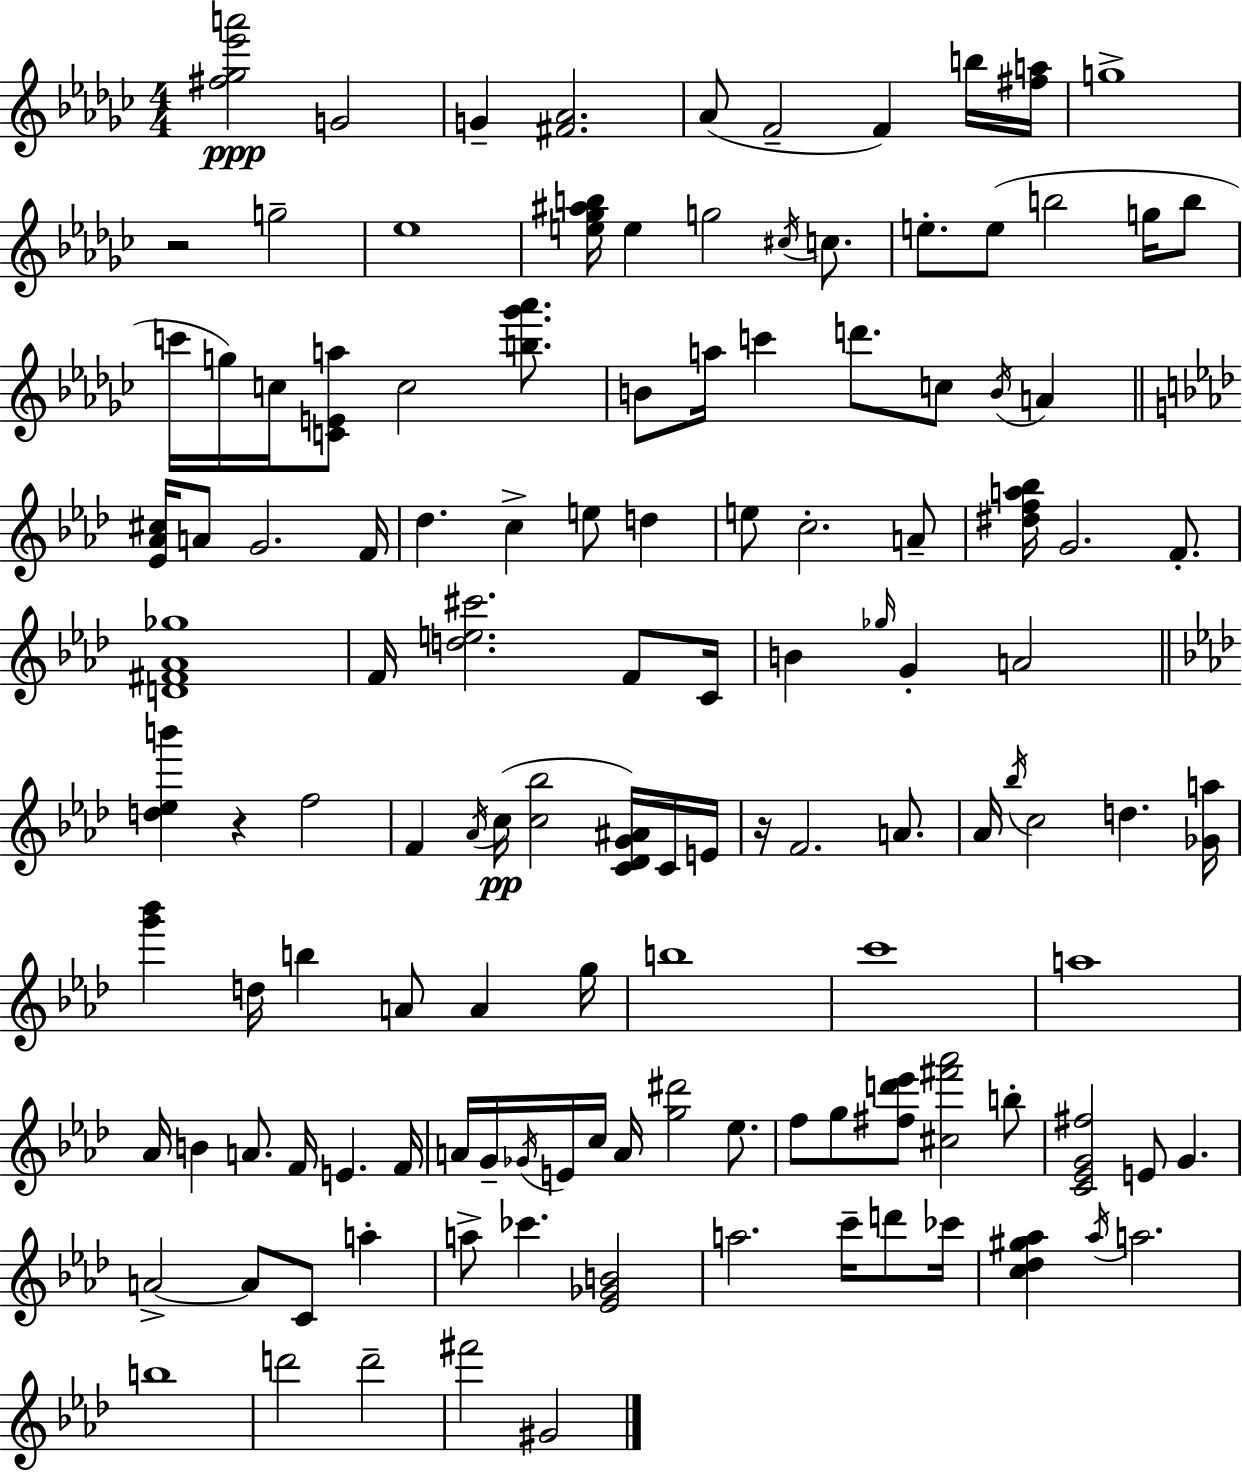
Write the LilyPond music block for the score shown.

{
  \clef treble
  \numericTimeSignature
  \time 4/4
  \key ees \minor
  <fis'' ges'' ees''' a'''>2\ppp g'2 | g'4-- <fis' aes'>2. | aes'8( f'2-- f'4) b''16 <fis'' a''>16 | g''1-> | \break r2 g''2-- | ees''1 | <e'' ges'' ais'' b''>16 e''4 g''2 \acciaccatura { cis''16 } c''8. | e''8.-. e''8( b''2 g''16 b''8 | \break c'''16 g''16) c''16 <c' e' a''>8 c''2 <b'' ges''' aes'''>8. | b'8 a''16 c'''4 d'''8. c''8 \acciaccatura { b'16 } a'4 | \bar "||" \break \key f \minor <ees' aes' cis''>16 a'8 g'2. f'16 | des''4. c''4-> e''8 d''4 | e''8 c''2.-. a'8-- | <dis'' f'' a'' bes''>16 g'2. f'8.-. | \break <d' fis' aes' ges''>1 | f'16 <d'' e'' cis'''>2. f'8 c'16 | b'4 \grace { ges''16 } g'4-. a'2 | \bar "||" \break \key aes \major <d'' ees'' b'''>4 r4 f''2 | f'4 \acciaccatura { aes'16 }\pp c''16( <c'' bes''>2 <c' des' g' ais'>16) c'16 e'16 | r16 f'2. a'8. | aes'16 \acciaccatura { bes''16 } c''2 d''4. <ges' a''>16 | \break <g''' bes'''>4 d''16 b''4 a'8 a'4 g''16 | b''1 | c'''1 | a''1 | \break aes'16 b'4 a'8. f'16 e'4. f'16 | a'16 g'16-- \acciaccatura { ges'16 } e'16 c''16 a'16 <g'' dis'''>2 ees''8. | f''8 g''8 <fis'' d''' ees'''>8 <cis'' fis''' aes'''>2 b''8-. | <c' ees' g' fis''>2 e'8 g'4. | \break a'2->~ a'8 c'8 a''4-. | a''8-> ces'''4. <ees' ges' b'>2 | a''2. c'''16-- d'''8 ces'''16 | <c'' des'' gis'' aes''>4 \acciaccatura { aes''16 } a''2. | \break b''1 | d'''2 d'''2-- | fis'''2 gis'2 | \bar "|."
}